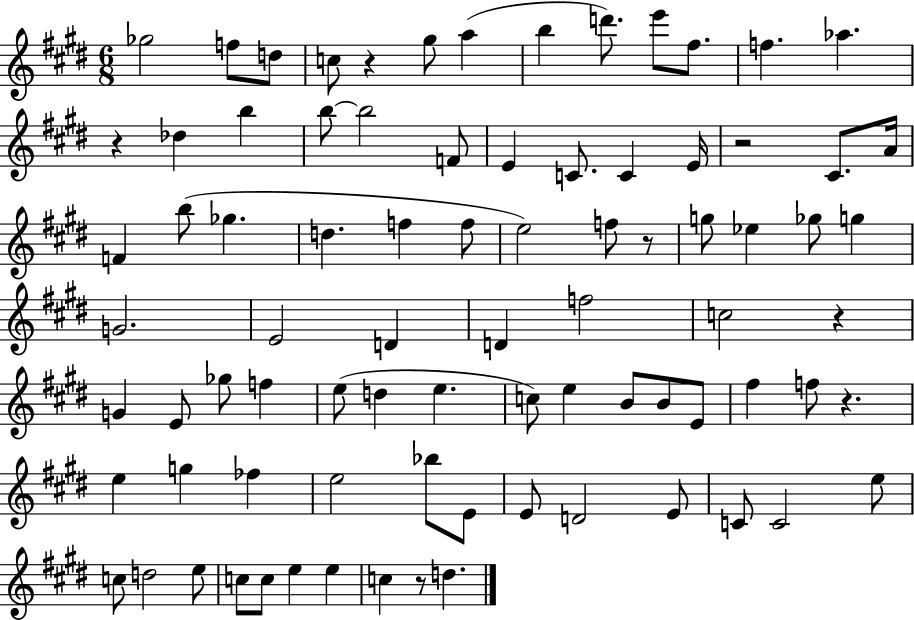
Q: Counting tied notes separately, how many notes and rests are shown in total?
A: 83